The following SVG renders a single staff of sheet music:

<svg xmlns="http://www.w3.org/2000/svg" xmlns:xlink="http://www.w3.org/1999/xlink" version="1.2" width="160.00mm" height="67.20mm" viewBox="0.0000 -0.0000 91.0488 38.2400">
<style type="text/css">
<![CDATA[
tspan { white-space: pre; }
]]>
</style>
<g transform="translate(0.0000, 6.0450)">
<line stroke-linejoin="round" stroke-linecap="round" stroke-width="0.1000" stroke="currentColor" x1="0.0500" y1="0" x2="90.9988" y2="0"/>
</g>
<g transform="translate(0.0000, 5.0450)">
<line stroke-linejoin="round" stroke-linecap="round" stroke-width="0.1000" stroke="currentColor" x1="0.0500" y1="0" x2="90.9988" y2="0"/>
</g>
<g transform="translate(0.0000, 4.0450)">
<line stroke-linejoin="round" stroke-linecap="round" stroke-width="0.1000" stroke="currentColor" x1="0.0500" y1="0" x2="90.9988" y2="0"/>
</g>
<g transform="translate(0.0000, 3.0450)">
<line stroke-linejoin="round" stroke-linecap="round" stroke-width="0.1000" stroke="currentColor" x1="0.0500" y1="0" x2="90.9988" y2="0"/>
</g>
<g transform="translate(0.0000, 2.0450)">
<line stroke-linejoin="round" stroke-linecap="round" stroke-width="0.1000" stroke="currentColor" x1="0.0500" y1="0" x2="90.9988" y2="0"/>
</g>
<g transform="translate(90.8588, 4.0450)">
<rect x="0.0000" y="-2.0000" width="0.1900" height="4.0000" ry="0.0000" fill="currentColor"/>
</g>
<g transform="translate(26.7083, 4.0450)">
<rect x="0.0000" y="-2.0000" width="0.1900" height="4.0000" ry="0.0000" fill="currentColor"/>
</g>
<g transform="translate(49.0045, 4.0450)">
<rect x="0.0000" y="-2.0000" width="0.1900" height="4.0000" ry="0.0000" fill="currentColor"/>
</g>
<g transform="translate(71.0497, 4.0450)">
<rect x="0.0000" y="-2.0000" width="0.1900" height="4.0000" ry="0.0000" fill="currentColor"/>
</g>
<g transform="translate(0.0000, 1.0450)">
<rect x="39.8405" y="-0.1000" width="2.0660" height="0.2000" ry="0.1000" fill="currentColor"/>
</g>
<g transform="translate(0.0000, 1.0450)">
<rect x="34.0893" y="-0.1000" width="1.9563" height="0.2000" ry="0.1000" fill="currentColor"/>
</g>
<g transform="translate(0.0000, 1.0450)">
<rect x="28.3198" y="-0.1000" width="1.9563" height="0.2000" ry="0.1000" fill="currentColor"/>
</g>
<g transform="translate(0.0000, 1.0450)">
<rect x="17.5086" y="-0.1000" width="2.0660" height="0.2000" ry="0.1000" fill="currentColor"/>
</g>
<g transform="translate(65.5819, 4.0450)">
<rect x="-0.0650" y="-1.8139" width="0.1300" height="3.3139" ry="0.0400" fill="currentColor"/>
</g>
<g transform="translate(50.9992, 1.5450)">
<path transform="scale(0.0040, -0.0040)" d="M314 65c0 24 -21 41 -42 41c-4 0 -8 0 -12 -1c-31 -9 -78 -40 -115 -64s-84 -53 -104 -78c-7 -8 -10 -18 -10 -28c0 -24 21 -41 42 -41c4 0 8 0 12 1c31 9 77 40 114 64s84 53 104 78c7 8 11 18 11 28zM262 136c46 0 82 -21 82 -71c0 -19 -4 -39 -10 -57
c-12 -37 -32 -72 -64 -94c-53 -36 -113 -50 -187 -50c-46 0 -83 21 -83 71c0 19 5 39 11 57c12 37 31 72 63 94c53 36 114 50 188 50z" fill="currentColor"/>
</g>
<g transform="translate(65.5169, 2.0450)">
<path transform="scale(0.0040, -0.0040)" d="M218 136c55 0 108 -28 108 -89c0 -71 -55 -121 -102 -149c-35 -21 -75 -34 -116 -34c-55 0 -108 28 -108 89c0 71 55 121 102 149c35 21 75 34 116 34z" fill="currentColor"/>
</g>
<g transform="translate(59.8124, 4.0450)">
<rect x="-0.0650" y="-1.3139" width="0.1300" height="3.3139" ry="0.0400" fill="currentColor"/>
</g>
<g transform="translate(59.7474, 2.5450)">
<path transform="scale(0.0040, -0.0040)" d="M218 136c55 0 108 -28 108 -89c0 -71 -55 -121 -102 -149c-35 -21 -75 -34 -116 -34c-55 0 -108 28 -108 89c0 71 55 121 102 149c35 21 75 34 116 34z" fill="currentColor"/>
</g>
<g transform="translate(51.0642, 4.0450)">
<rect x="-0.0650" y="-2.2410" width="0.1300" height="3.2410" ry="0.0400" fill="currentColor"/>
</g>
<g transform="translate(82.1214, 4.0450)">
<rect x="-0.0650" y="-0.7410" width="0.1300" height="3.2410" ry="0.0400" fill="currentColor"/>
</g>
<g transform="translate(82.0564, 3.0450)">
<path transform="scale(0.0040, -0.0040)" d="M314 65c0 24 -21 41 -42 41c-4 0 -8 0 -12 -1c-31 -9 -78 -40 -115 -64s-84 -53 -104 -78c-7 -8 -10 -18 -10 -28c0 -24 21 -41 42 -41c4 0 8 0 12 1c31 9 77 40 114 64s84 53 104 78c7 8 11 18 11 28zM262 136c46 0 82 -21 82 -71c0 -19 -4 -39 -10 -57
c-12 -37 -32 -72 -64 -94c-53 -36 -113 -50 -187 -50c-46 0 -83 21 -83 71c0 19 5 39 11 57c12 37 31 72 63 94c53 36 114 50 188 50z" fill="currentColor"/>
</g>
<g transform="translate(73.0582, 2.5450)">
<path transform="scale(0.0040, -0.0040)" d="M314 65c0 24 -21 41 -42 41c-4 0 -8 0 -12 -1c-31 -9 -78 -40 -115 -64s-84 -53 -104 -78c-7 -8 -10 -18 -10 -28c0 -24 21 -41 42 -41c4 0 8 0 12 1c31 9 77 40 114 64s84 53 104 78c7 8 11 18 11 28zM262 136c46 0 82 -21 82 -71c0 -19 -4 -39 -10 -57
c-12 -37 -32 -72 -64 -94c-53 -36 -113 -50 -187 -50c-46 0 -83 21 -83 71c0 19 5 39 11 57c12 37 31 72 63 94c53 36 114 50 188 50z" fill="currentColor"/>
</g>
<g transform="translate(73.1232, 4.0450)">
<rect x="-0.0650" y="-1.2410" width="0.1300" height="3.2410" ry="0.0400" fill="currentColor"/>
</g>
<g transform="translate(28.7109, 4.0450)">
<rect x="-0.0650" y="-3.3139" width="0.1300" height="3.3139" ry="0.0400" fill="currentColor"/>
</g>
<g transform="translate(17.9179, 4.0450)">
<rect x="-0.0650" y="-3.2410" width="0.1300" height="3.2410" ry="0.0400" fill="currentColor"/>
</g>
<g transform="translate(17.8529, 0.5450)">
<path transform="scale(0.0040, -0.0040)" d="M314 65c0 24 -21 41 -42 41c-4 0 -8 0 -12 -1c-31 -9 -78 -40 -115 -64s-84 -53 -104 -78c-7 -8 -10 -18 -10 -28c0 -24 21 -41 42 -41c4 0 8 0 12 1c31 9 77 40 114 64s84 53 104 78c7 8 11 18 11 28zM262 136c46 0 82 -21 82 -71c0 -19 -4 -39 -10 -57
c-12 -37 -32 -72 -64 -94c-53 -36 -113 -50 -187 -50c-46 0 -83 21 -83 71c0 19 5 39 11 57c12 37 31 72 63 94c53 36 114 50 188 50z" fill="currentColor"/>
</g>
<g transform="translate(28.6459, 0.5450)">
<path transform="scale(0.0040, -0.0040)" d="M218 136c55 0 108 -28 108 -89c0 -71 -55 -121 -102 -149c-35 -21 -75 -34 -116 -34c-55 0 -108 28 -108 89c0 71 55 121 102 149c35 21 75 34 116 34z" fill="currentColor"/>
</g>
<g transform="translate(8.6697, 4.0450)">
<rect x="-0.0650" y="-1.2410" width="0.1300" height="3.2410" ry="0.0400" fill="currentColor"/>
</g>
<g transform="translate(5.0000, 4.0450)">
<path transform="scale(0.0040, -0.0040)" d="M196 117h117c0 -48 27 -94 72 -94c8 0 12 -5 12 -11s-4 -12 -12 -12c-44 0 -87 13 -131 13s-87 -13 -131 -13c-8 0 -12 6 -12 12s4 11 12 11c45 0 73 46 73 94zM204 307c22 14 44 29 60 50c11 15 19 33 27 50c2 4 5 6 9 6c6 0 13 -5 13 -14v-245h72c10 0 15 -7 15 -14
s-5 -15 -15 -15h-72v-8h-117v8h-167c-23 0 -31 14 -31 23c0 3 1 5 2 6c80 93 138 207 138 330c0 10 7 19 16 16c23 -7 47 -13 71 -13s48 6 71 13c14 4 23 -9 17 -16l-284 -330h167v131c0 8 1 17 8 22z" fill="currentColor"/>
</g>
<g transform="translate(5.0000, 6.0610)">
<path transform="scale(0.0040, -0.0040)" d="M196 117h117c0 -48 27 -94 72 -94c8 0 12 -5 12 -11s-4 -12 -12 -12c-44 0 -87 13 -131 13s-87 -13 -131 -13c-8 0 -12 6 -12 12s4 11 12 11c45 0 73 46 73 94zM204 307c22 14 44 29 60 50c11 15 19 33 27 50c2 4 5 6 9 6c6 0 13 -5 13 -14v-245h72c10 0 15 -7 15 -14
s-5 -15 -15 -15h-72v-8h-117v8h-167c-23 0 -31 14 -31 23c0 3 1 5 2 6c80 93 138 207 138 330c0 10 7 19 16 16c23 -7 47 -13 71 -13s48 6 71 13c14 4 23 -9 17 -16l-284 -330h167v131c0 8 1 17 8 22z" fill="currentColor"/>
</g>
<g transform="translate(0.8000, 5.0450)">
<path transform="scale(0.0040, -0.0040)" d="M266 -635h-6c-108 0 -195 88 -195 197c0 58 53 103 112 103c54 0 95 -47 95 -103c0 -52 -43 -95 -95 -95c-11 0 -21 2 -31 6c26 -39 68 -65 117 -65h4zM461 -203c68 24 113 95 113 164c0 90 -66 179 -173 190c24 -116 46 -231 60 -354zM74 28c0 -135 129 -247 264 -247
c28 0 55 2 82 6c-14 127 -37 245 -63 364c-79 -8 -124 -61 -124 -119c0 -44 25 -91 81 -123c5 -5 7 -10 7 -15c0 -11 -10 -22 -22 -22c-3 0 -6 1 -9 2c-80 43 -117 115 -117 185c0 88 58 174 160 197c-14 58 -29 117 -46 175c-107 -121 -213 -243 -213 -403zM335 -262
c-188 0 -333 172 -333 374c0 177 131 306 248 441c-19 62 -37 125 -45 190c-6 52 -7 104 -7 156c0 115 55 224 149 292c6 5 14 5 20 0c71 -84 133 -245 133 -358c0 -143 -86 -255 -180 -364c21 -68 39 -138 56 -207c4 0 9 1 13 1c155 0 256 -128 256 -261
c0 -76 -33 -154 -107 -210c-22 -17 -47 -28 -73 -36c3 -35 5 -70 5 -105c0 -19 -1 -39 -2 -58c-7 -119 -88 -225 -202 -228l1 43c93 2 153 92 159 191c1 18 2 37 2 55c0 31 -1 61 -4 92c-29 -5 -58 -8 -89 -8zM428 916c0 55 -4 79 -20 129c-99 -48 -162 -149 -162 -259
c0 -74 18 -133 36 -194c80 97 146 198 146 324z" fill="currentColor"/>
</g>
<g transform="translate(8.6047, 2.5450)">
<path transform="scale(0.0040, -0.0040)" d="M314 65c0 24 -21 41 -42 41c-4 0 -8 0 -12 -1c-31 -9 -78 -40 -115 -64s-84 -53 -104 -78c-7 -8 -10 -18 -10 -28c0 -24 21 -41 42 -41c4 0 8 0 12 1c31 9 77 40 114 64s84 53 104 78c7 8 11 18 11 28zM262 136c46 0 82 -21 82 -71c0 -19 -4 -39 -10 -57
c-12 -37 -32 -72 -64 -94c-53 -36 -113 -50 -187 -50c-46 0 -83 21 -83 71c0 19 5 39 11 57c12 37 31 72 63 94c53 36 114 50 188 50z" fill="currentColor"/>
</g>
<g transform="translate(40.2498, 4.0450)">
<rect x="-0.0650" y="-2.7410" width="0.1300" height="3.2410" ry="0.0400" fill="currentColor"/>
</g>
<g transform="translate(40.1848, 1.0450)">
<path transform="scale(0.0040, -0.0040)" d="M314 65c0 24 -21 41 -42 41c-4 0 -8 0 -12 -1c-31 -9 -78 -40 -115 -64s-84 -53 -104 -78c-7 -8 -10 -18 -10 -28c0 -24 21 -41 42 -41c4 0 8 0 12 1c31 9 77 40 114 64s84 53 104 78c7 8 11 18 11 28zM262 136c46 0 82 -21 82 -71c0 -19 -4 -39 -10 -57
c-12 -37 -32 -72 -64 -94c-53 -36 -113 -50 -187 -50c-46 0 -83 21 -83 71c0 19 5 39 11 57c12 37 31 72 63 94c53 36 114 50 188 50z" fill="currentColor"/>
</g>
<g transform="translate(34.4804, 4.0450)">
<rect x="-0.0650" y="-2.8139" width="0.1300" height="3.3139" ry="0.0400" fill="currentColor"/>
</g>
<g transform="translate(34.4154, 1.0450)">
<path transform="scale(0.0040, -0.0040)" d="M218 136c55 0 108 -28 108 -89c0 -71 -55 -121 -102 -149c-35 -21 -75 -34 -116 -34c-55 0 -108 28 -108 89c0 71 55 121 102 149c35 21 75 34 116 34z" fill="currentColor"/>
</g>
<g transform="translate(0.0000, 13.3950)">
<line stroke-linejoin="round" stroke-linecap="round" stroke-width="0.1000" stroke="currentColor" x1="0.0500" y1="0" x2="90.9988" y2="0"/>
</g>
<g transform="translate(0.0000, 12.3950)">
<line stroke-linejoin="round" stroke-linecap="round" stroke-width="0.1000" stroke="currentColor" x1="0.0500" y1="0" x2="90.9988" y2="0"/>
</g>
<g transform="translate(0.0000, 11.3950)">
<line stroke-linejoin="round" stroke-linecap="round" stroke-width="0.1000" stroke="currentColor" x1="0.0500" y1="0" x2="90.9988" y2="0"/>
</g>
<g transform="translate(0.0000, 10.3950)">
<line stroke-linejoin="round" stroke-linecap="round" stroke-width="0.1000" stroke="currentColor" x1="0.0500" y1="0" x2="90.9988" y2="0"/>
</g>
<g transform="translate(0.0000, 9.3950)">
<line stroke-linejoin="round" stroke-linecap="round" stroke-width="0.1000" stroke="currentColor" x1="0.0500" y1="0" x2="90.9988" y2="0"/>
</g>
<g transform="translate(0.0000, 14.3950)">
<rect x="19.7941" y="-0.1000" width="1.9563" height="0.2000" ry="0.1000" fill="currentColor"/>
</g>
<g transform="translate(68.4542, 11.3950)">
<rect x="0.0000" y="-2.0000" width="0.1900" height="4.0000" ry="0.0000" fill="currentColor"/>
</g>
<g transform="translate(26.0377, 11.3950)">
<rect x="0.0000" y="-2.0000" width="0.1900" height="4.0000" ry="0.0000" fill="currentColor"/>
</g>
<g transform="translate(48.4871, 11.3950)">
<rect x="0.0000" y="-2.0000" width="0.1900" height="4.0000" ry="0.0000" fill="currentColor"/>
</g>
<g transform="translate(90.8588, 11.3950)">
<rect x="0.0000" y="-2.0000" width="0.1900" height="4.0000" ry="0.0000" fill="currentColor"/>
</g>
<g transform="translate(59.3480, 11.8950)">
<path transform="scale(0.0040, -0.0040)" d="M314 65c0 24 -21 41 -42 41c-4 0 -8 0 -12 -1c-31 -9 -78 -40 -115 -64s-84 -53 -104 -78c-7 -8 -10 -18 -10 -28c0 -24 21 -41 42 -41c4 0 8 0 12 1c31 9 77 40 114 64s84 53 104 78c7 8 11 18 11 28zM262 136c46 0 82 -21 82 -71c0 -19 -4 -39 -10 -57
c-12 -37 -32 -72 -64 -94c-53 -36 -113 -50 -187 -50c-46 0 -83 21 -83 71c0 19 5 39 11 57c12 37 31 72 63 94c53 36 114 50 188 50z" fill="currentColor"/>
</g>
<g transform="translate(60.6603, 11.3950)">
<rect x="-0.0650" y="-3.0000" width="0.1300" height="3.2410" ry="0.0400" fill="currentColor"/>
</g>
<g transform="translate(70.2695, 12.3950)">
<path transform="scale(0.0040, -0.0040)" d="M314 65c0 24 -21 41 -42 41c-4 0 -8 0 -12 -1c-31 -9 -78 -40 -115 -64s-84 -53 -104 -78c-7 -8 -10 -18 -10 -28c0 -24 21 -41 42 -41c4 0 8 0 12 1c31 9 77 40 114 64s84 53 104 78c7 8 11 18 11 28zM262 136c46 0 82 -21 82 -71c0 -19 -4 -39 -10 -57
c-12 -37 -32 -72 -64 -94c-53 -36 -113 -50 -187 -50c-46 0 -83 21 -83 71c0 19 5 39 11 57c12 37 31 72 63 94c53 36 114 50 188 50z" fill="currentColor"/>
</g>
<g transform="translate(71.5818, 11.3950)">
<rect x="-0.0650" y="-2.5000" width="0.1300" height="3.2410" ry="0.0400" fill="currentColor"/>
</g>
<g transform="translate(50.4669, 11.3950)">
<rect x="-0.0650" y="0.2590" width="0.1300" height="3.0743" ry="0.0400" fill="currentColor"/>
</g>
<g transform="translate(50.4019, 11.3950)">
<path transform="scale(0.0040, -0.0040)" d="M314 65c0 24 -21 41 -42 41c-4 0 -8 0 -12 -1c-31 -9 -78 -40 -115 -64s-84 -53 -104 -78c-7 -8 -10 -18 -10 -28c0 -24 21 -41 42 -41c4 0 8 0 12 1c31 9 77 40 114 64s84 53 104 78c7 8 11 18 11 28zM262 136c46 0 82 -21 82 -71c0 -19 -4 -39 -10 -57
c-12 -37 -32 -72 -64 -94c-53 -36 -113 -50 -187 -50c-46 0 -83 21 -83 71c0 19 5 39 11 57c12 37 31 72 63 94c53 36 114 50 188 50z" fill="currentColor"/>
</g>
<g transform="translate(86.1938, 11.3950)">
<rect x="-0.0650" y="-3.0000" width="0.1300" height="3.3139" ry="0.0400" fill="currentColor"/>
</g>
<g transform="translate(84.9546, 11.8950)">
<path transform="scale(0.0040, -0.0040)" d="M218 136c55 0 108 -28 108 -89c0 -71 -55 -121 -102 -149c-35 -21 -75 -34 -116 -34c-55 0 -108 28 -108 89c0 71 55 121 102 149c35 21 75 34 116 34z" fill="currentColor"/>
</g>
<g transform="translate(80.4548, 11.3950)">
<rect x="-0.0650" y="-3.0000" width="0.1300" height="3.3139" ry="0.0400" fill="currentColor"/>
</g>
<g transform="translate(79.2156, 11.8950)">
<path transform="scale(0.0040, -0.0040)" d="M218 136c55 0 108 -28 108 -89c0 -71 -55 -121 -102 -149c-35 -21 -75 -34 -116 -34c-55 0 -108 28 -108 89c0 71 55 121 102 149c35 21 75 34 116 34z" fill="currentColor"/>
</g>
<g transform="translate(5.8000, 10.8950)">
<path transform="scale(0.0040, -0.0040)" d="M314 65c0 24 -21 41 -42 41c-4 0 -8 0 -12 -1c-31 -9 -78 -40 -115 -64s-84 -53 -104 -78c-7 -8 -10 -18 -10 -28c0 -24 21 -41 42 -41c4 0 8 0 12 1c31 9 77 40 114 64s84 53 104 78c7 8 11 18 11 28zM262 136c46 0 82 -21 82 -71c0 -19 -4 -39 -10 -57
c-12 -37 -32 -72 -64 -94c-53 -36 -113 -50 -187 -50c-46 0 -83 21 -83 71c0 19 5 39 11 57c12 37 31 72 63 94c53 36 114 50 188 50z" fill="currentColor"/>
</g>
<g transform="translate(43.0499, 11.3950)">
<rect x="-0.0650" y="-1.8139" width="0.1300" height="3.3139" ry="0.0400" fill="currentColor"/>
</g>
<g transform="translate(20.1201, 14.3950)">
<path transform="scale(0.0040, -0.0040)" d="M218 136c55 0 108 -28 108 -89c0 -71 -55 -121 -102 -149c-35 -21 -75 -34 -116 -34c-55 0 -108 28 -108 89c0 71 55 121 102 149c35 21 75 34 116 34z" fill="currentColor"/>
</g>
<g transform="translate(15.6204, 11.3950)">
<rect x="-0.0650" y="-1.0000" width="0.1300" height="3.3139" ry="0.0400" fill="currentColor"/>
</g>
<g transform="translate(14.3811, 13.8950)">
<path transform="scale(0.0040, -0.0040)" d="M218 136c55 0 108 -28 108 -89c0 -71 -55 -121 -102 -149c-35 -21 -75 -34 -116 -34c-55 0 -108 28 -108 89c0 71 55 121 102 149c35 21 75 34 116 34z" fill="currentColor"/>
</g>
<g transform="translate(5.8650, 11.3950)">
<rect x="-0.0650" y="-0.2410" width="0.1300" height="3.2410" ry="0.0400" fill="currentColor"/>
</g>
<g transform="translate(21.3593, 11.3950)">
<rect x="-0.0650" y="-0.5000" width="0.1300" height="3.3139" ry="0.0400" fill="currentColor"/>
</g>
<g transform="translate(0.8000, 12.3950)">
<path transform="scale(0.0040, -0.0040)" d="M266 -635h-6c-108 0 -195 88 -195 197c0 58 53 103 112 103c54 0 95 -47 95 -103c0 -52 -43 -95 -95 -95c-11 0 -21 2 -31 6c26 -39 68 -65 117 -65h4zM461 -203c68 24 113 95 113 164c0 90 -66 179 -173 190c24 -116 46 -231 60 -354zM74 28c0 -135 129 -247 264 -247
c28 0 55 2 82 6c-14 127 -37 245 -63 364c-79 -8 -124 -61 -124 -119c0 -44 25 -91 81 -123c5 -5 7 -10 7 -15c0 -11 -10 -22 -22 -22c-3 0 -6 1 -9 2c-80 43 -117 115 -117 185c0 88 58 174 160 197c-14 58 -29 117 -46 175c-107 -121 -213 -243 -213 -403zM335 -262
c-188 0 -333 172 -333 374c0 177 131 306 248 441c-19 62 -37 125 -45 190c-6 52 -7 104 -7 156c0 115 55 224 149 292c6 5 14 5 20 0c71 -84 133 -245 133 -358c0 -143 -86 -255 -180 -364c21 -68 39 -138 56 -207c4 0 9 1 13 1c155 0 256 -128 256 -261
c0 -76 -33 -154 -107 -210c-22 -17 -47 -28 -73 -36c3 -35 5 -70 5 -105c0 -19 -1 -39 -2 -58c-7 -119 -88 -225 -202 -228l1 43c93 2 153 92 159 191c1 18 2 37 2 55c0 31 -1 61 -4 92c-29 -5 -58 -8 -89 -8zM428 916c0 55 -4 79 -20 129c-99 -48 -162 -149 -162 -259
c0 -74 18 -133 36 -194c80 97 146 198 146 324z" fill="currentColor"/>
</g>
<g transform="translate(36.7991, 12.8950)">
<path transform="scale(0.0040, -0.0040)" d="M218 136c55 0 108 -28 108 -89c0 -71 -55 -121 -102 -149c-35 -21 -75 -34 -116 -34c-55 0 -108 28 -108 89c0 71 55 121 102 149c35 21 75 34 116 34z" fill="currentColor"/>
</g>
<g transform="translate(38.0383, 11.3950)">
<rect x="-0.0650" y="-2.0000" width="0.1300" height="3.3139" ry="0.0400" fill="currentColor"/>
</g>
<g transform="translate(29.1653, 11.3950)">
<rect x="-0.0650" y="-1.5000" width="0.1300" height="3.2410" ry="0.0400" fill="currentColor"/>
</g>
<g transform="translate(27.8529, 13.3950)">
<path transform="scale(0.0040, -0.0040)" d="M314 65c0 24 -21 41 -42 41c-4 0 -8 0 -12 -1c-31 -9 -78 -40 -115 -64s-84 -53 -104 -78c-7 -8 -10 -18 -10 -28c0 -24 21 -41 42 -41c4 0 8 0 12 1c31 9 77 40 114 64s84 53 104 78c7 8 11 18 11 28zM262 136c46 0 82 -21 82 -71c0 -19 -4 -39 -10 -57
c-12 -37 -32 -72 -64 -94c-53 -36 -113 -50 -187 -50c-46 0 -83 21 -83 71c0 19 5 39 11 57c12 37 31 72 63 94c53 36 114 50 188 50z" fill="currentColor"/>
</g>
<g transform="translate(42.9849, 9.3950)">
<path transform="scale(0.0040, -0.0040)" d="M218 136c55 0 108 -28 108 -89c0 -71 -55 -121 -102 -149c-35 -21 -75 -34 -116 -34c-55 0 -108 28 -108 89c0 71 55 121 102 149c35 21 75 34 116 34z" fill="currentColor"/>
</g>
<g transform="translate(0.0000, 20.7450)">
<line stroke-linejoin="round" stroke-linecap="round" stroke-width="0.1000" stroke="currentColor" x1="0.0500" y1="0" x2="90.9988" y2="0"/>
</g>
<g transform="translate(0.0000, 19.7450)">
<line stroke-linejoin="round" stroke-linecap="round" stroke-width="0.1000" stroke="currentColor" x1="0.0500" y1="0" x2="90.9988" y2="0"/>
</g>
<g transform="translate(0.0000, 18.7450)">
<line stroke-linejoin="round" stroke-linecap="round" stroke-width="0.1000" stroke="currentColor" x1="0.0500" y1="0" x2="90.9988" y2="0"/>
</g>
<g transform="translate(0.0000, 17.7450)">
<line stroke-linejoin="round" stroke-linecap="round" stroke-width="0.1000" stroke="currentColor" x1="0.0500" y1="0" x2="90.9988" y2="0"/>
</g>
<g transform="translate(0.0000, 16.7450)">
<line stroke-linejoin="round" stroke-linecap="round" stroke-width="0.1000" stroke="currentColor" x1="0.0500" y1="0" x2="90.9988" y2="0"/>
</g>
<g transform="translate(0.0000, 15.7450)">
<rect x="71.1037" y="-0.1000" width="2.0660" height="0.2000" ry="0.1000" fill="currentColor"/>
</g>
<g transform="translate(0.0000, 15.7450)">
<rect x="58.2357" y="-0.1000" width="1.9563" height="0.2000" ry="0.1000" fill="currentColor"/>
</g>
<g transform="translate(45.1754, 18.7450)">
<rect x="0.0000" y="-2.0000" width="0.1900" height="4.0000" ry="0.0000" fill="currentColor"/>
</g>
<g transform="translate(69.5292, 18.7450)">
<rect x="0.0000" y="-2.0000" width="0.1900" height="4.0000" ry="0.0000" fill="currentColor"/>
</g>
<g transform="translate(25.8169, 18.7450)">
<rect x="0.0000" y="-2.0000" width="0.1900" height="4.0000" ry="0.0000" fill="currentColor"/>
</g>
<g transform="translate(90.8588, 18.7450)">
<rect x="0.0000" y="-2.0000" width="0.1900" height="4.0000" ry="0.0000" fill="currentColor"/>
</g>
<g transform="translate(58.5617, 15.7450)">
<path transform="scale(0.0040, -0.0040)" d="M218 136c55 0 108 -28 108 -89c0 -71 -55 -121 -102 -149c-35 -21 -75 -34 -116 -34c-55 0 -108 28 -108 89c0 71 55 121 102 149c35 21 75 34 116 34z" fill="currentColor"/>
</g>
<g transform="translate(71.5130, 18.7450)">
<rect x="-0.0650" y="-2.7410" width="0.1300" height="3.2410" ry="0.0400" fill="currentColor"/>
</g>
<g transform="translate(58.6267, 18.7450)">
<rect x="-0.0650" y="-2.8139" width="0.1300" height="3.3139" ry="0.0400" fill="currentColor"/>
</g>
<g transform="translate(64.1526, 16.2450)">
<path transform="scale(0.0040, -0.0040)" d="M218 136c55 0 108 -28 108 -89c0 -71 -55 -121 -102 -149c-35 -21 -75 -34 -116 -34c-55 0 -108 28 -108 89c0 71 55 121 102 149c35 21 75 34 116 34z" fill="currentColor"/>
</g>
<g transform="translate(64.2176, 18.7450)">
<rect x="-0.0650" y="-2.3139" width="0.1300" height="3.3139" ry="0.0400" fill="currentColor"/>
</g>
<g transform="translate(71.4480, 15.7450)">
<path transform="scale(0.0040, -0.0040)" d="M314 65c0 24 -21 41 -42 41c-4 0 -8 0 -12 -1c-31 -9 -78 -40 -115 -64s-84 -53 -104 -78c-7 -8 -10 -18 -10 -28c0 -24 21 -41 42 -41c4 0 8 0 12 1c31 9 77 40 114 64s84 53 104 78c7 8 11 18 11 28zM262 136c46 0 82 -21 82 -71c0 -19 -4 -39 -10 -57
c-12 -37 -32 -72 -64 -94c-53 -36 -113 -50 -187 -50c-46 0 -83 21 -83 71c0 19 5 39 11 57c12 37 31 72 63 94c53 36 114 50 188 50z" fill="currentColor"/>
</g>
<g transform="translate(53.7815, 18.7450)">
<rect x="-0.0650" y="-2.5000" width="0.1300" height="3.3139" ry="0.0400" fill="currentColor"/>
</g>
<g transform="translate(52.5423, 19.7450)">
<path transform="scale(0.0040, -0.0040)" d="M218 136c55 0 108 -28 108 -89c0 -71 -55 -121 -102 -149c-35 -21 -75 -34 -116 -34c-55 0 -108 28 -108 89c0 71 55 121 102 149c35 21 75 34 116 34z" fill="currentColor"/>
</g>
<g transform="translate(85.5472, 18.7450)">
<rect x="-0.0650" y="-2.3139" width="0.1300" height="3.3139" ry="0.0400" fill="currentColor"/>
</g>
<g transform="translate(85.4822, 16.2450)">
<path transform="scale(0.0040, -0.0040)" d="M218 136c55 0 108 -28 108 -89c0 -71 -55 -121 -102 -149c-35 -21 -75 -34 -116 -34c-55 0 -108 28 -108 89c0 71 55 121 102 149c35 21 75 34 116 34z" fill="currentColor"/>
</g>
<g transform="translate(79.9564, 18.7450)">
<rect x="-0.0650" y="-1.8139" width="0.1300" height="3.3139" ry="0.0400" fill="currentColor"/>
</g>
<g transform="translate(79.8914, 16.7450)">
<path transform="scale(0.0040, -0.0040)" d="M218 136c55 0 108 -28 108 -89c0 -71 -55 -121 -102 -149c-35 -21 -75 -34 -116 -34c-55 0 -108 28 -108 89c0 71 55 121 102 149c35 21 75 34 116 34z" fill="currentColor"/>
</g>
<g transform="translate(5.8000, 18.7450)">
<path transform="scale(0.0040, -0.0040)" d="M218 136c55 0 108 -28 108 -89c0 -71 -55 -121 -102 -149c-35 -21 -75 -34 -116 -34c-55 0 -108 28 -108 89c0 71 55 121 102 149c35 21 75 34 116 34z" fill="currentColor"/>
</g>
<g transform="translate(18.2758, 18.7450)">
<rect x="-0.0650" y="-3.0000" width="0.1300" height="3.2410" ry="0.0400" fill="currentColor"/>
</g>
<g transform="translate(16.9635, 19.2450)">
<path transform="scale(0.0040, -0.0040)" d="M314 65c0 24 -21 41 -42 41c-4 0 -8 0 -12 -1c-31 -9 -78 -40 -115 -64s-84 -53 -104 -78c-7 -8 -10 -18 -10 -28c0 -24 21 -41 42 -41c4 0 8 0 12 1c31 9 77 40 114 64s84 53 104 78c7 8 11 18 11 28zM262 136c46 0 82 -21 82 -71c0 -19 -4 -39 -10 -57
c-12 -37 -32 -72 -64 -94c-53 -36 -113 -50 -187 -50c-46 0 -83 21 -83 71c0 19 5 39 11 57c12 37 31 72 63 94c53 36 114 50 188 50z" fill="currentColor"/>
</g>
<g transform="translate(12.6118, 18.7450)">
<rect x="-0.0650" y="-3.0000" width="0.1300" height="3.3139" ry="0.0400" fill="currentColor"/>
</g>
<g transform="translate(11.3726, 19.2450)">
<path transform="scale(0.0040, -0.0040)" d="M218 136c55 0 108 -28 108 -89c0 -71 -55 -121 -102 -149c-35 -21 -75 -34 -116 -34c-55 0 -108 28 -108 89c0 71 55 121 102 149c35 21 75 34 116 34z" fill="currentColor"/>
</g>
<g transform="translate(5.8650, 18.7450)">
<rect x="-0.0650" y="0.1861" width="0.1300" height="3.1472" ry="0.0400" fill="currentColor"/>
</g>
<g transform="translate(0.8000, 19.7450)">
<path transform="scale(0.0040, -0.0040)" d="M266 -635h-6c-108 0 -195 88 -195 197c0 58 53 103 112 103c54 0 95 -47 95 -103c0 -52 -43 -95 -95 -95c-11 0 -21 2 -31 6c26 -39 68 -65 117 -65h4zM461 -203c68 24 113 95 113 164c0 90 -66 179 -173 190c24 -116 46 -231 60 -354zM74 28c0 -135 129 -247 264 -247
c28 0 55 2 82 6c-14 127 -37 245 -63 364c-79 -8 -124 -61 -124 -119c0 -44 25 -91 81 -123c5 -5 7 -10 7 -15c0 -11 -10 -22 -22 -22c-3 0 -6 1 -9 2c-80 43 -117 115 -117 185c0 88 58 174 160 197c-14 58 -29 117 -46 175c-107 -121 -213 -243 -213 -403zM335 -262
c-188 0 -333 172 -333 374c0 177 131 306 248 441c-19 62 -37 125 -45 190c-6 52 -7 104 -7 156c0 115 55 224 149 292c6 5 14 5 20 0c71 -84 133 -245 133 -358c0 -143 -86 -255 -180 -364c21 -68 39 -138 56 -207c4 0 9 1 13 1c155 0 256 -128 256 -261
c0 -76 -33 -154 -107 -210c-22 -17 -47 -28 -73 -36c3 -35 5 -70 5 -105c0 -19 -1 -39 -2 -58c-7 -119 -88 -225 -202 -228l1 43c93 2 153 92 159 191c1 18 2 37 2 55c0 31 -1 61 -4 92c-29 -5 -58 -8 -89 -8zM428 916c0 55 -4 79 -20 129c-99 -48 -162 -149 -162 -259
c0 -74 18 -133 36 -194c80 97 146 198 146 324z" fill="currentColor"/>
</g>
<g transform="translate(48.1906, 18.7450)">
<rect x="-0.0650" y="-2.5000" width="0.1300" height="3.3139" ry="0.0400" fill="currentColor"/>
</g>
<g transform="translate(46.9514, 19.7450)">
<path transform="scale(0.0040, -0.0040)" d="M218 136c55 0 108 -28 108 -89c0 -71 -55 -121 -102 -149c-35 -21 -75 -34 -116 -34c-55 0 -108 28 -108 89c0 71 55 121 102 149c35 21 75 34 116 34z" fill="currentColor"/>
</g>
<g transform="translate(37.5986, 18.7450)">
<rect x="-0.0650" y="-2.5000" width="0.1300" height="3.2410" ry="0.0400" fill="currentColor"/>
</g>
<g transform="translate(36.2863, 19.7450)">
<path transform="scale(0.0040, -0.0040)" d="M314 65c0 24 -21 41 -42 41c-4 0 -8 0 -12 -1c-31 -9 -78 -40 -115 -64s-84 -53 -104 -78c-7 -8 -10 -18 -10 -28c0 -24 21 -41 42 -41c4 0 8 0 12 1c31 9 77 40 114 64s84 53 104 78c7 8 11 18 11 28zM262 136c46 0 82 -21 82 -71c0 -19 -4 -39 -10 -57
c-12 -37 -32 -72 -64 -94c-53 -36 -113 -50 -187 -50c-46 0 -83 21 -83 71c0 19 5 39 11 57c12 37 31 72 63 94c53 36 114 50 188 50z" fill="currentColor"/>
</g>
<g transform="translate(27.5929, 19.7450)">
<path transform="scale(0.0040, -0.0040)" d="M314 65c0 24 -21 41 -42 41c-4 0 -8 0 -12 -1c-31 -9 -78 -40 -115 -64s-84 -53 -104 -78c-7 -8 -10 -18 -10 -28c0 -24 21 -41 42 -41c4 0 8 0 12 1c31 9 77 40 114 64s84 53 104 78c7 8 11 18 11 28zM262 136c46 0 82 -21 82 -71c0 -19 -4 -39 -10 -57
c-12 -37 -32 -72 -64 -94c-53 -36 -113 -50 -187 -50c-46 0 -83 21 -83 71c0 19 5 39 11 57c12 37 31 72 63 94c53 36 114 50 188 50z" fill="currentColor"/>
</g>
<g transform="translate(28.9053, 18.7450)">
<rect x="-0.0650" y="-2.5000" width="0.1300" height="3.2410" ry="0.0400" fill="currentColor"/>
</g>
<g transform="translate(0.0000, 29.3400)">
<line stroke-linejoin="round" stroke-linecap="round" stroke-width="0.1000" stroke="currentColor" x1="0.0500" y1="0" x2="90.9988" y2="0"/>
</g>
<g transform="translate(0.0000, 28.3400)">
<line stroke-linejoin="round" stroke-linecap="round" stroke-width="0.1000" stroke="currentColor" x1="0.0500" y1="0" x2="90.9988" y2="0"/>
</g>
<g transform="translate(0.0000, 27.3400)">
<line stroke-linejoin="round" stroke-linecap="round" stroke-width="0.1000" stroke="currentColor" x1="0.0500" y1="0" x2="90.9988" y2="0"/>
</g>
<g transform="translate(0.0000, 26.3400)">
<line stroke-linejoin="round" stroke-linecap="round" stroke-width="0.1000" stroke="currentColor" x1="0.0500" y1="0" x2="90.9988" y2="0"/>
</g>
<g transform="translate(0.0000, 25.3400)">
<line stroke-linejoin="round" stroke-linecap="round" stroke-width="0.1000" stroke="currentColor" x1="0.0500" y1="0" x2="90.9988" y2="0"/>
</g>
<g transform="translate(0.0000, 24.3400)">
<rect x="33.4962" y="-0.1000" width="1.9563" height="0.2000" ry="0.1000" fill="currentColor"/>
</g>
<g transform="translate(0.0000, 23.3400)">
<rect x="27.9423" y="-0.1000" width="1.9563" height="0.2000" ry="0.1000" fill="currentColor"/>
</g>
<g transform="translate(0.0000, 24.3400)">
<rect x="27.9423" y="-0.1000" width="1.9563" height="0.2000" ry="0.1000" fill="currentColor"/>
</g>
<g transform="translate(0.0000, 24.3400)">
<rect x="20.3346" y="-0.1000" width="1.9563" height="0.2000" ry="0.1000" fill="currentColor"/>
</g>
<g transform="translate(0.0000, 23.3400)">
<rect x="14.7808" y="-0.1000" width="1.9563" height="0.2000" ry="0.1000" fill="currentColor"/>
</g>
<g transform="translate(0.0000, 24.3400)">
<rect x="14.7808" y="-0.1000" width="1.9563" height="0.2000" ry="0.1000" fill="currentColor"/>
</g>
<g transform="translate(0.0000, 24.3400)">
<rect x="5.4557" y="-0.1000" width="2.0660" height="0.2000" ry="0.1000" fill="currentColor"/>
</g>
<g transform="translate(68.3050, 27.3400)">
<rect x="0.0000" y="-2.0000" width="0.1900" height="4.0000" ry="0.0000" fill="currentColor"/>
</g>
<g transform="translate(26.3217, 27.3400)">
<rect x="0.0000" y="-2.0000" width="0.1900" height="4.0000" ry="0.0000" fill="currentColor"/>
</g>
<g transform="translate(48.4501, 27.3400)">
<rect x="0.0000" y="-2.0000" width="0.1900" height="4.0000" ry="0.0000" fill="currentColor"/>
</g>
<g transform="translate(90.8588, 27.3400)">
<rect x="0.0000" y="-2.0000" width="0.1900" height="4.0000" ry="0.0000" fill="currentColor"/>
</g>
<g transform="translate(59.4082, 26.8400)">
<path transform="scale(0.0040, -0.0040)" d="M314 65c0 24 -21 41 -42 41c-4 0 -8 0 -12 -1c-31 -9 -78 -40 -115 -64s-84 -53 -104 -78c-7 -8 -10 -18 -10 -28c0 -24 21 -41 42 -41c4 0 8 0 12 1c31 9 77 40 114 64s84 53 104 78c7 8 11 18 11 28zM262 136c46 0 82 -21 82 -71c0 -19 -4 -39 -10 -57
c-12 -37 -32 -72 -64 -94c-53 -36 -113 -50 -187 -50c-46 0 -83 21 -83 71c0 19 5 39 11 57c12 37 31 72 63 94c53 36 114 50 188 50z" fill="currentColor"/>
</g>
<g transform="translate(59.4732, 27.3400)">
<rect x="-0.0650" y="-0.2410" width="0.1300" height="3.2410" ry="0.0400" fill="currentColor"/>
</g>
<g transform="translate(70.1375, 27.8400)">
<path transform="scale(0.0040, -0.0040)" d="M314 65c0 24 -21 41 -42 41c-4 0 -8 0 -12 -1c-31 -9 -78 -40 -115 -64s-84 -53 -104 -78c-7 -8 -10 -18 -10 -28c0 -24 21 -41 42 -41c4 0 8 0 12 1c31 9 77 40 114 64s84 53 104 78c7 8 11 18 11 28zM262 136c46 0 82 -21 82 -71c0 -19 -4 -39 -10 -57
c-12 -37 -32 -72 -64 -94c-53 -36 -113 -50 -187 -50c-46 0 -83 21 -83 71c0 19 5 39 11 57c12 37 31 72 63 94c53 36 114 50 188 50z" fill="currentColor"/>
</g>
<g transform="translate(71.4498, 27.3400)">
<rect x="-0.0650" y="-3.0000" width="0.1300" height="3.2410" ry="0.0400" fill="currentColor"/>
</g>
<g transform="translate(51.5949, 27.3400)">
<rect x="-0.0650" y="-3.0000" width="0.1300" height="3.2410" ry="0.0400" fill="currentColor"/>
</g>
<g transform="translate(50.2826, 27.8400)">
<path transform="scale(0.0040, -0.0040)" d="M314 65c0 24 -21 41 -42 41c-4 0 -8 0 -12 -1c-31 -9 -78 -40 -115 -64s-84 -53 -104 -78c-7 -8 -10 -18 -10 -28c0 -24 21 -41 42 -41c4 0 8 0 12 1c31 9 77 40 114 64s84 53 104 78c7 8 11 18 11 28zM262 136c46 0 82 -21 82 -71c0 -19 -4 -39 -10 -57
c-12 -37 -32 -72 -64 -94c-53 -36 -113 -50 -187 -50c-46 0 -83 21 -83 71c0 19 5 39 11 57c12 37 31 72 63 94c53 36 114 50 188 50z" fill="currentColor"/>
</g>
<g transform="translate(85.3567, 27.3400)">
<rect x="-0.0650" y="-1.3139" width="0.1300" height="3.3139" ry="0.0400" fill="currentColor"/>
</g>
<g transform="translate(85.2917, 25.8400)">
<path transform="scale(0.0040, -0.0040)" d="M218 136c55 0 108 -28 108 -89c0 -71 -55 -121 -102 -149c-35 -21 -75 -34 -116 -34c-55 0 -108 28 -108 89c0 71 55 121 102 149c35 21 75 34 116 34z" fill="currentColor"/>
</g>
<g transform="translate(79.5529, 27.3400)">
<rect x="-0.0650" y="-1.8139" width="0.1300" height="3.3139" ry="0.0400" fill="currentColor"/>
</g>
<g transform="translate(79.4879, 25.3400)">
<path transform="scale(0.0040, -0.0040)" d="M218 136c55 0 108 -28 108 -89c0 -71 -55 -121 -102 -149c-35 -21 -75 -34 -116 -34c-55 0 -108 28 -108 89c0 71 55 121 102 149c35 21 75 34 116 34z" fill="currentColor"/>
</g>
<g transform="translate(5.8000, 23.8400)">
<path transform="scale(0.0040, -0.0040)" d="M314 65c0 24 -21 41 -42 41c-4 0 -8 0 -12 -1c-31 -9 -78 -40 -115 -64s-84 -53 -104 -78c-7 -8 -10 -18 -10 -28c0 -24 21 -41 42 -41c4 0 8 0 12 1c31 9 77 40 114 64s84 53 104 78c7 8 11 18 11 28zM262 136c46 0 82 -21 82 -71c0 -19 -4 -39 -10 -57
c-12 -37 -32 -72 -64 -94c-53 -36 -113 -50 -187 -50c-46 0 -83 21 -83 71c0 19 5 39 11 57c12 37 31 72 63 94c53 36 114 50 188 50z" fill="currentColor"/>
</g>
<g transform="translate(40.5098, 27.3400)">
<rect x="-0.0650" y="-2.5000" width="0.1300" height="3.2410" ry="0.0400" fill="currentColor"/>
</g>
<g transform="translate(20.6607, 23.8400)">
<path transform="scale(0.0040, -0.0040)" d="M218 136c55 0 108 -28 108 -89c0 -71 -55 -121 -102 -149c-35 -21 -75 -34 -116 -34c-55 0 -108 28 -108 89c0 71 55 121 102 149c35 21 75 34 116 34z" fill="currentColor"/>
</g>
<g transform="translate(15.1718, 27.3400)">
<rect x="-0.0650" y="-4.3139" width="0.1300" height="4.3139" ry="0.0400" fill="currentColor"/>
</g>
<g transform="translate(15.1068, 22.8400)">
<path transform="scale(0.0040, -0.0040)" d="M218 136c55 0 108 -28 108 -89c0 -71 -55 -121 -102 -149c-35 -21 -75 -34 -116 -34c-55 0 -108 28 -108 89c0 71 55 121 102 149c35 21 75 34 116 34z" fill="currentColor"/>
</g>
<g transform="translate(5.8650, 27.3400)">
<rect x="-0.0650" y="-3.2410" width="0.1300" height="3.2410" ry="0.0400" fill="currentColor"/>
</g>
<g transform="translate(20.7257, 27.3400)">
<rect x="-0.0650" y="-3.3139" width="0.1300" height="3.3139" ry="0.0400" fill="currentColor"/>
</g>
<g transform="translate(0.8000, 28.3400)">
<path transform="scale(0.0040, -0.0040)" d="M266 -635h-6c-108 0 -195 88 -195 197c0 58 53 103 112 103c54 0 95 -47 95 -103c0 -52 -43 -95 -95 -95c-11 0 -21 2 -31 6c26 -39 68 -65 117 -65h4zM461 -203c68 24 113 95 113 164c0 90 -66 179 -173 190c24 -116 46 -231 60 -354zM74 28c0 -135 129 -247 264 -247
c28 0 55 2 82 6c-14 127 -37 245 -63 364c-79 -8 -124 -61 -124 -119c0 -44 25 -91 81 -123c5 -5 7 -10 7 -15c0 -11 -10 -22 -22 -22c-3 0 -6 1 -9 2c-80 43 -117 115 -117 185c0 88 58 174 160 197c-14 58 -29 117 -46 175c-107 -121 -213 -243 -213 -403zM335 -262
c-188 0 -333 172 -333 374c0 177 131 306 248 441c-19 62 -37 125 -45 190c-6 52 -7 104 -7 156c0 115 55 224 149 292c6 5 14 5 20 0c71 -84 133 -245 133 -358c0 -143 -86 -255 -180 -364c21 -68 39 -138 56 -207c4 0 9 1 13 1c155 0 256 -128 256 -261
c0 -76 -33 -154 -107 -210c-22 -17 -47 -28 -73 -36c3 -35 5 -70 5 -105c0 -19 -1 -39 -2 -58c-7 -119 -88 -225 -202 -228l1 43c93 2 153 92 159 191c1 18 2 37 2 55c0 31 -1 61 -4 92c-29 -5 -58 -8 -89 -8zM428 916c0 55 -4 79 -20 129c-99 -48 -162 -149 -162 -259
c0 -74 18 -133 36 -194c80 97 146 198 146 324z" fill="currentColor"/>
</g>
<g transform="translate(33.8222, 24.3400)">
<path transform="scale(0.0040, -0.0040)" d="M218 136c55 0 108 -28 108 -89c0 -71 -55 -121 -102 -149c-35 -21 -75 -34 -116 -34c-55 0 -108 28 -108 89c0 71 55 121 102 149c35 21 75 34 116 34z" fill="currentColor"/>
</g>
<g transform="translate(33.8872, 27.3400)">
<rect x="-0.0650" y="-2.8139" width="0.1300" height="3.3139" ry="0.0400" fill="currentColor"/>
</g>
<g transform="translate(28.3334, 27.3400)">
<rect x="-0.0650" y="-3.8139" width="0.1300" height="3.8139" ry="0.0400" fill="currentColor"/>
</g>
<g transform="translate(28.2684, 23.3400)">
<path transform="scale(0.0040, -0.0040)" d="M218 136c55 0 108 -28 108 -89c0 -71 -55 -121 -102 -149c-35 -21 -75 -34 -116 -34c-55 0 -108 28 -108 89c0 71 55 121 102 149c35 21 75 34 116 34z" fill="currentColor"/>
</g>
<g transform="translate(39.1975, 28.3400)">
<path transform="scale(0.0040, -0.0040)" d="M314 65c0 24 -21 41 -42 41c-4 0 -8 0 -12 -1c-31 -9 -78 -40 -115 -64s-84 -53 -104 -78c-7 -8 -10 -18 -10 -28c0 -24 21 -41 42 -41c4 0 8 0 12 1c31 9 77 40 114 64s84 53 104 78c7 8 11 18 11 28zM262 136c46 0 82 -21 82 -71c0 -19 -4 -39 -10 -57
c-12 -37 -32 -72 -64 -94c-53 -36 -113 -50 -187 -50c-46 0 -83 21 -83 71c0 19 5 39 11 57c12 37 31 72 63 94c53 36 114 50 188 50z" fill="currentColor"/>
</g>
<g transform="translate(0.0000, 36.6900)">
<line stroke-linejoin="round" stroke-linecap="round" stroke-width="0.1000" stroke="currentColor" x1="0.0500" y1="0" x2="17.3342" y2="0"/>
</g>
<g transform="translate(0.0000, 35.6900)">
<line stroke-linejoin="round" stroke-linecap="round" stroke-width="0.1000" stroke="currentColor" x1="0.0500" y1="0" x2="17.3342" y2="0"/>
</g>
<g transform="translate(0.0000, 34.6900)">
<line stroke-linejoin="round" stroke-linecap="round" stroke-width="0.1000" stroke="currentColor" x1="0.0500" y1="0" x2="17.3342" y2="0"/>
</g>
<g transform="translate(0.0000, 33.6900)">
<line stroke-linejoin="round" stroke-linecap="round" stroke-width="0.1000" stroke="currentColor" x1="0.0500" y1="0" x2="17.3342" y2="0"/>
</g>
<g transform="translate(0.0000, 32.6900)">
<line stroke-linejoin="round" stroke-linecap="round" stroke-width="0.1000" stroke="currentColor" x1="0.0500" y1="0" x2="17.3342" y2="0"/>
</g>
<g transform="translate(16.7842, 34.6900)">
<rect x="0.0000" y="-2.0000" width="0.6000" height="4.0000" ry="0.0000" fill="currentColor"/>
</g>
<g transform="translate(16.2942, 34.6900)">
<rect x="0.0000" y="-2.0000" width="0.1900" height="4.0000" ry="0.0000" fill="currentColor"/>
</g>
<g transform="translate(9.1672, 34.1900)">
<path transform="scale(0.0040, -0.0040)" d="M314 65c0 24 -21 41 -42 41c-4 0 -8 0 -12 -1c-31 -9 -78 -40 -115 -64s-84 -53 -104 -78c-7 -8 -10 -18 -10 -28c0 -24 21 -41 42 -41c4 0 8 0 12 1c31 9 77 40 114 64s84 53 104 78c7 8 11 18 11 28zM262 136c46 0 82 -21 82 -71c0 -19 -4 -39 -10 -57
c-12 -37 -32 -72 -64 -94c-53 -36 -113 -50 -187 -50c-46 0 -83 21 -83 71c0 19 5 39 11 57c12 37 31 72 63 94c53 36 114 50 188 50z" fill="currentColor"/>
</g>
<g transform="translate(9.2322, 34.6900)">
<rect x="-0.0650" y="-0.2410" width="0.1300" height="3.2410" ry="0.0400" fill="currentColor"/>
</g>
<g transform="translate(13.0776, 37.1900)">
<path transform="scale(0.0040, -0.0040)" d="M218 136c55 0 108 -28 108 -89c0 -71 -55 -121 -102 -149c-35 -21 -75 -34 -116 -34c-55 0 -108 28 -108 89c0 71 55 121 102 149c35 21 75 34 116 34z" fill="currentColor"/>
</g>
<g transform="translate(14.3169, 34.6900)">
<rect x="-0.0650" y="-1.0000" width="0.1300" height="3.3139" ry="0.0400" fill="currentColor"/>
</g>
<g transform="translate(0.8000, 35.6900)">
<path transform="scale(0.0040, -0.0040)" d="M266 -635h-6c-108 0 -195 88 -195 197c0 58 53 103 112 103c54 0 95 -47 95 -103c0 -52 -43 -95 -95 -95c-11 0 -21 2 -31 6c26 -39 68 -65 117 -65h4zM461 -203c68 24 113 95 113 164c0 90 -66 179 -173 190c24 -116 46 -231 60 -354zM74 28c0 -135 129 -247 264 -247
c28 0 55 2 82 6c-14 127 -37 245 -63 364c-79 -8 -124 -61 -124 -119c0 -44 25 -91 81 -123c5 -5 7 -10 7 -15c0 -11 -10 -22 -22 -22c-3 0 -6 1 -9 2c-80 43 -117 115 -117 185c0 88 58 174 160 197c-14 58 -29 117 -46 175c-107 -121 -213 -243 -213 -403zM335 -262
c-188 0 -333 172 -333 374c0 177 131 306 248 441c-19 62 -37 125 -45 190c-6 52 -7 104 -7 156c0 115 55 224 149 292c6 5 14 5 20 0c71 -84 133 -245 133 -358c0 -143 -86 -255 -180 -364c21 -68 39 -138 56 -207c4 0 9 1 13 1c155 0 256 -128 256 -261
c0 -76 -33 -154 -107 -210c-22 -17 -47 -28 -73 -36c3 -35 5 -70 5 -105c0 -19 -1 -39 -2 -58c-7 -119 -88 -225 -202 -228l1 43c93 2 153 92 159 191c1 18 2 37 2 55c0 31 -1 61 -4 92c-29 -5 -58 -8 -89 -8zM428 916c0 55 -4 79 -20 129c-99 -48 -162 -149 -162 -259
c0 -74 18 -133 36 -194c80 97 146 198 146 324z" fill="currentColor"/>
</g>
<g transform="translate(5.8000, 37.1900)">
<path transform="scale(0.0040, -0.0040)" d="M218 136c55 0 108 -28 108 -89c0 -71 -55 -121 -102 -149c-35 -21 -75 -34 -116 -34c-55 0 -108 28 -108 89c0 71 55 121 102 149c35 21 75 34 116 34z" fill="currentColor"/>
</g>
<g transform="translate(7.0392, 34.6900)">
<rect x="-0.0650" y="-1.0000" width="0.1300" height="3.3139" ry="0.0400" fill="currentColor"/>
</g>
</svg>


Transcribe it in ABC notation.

X:1
T:
M:4/4
L:1/8
K:C
e4 b4 | b2 a2 a4 | g4 e2 f2 | e4 d4 |
c4 D2 C2 | E4 F2 f2 | B4 A4 | G4 A2 A2 |
B2 A2 A4 | G4 G4 | G2 G2 a2 g2 | a4 f2 g2 |
b4 d'2 b2 | c'2 a2 G4 | A4 c4 | A4 f2 e2 |
D2 c4 D2 |]